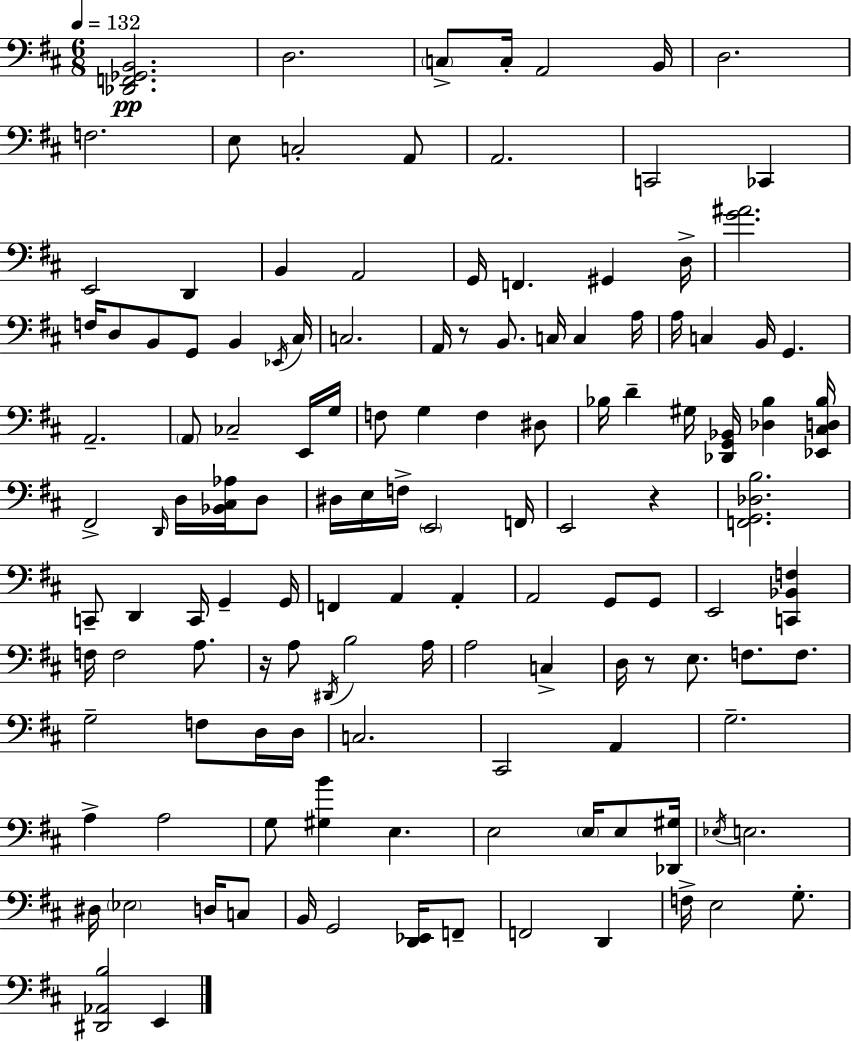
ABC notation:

X:1
T:
M:6/8
L:1/8
Q:1/4=132
K:D clef=bass
!pp![_D,,=F,,_G,,B,,]6 | D,6 | !accent!=C, .=C,/2 A,,4 B,,/2 | D,6 |
=F,6 | E, .=C,4 A,, | A,,6 | =C,,4 _C,,2 |
E,,4 D,,2 | B,,2 A,,4 | G,,/2 =F,,3 ^G,,2 !accent!D,/2 | [G^A]6 |
=F,/2 D, B,, G,, B,,2 {/_E,,/2} C,/2 | =C,6 | A,,/2 z B,,3/2 =C,/2 =C,2 A,/2 | A,/2 =C,2 B,,/2 G,,3 |
!tenuto!A,,6 | A,, !tenuto!_C,4 E,,/2 G,/2 | =F, G,2 =F,2 ^D, | _B,/2 !tenuto!D2 ^G,/2 [_D,,=G,,_B,,]/2 [_D,_B,]2 [_E,,C,=D,_B,]/2 |
!accent!F,,4 {D,,/2} D,/2 [_B,,C,_A,]/2 D, | ^D,/2 E,/2 !accent!=F,/2 E,,4 =F,,/2 | E,,4 z2 | [=F,,G,,_D,B,]6 |
!tenuto!=C,, D,,2 =C,,/2 !tenuto!G,,2 G,,/2 | =F,,2 A,,2 .A,,2 | A,,4 G,, G,, | E,,4 [=C,,_B,,=F,]2 |
=F,/2 =F,4 A,3/2 | z/2 A, {/^D,,/2} B,4 A,/2 | A,4 !accent!=C,2 | D,/2 z E,3/2 =F,3/2 =F,3/2 |
!tenuto!G,4 =F, D,/2 D,/2 | =C,6 | C,,4 A,,2 | !tenuto!G,6 |
!accent!A,2 A,4 | G, [^G,B]2 E,3 | E,4 E,/2 E, [_D,,^G,]/2 | {/_E,/2} =E,6 |
^D,/2 _E,4 =D,/2 =C, | B,,/2 G,,4 [D,,_E,,]/2 !tenuto!=F,, | =F,,4 D,,2 | !accent!=F,/2 E,4 .G,3/2 |
[^D,,_A,,B,]4 E,,2 |]